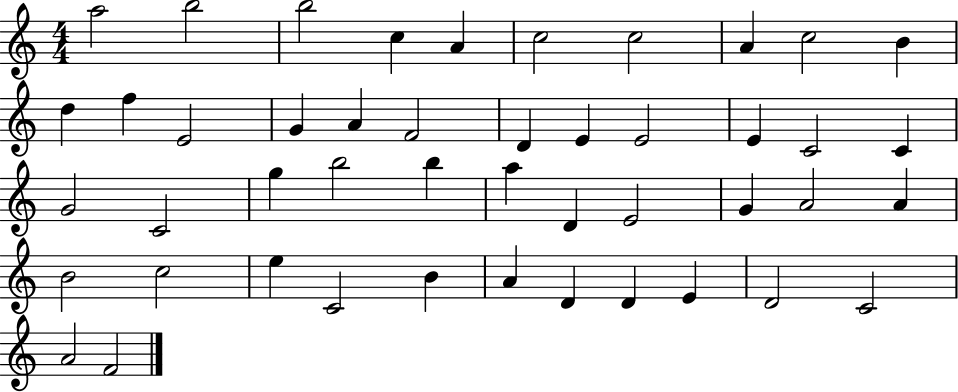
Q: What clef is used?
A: treble